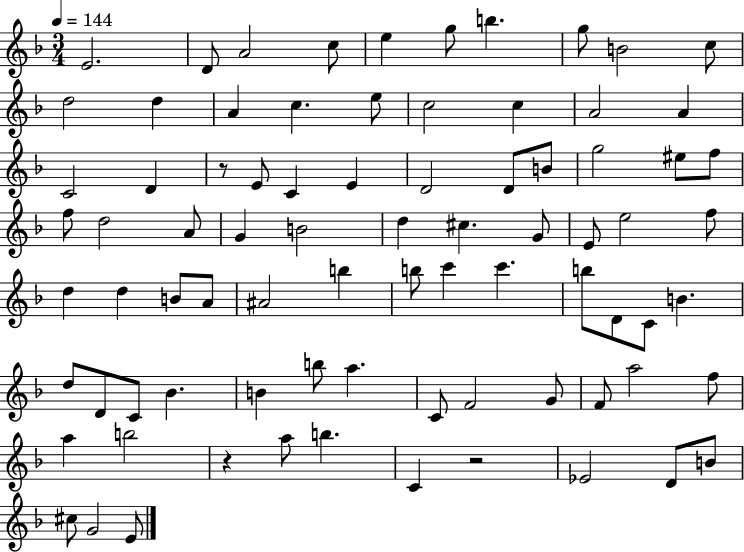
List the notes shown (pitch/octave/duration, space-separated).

E4/h. D4/e A4/h C5/e E5/q G5/e B5/q. G5/e B4/h C5/e D5/h D5/q A4/q C5/q. E5/e C5/h C5/q A4/h A4/q C4/h D4/q R/e E4/e C4/q E4/q D4/h D4/e B4/e G5/h E#5/e F5/e F5/e D5/h A4/e G4/q B4/h D5/q C#5/q. G4/e E4/e E5/h F5/e D5/q D5/q B4/e A4/e A#4/h B5/q B5/e C6/q C6/q. B5/e D4/e C4/e B4/q. D5/e D4/e C4/e Bb4/q. B4/q B5/e A5/q. C4/e F4/h G4/e F4/e A5/h F5/e A5/q B5/h R/q A5/e B5/q. C4/q R/h Eb4/h D4/e B4/e C#5/e G4/h E4/e